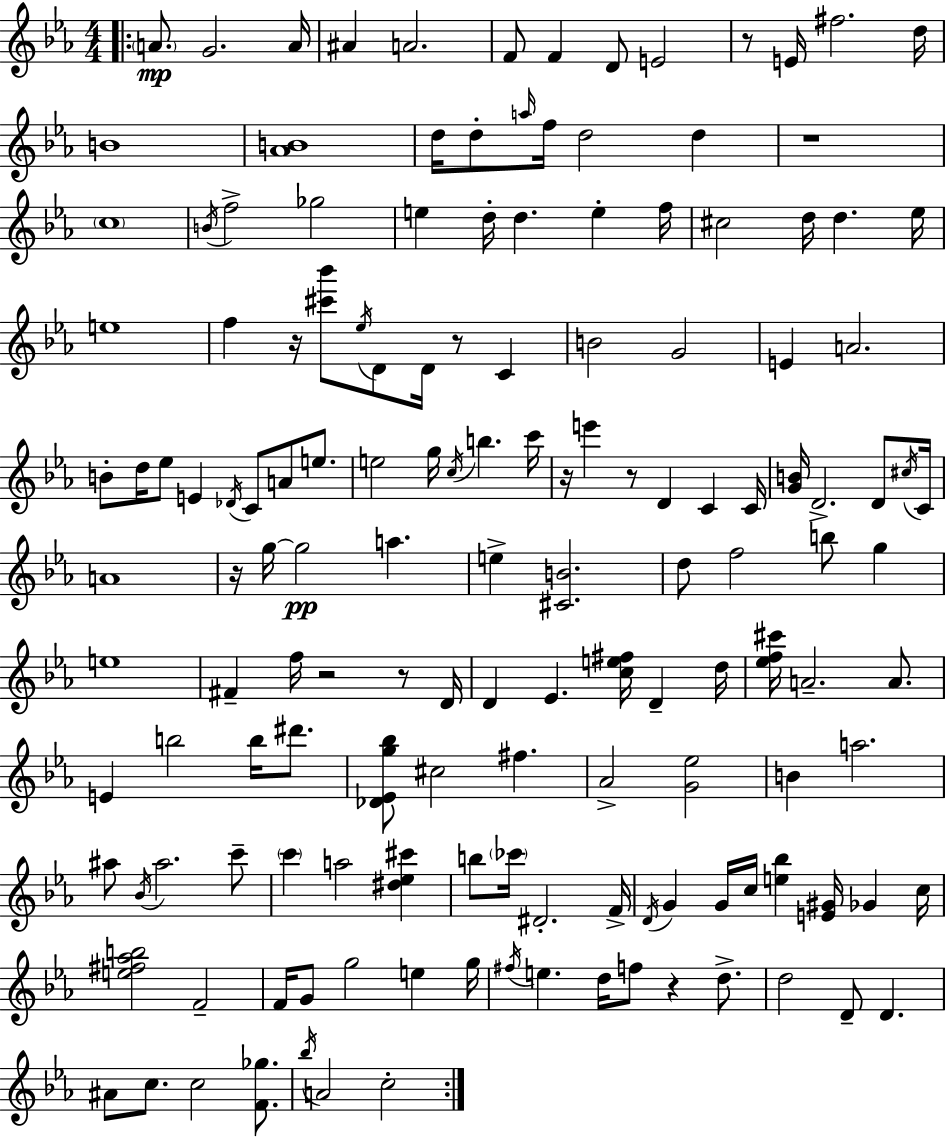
{
  \clef treble
  \numericTimeSignature
  \time 4/4
  \key c \minor
  \repeat volta 2 { \bar ".|:" \parenthesize a'8.\mp g'2. a'16 | ais'4 a'2. | f'8 f'4 d'8 e'2 | r8 e'16 fis''2. d''16 | \break b'1 | <aes' b'>1 | d''16 d''8-. \grace { a''16 } f''16 d''2 d''4 | r1 | \break \parenthesize c''1 | \acciaccatura { b'16 } f''2-> ges''2 | e''4 d''16-. d''4. e''4-. f''16 | cis''2 d''16 d''4. ees''16 | \break e''1 | f''4 r16 <cis''' bes'''>8 \acciaccatura { ees''16 } d'8 d'16 r8 c'4 | b'2 g'2 | e'4 a'2. | \break b'8-. d''16 ees''8 e'4 \acciaccatura { des'16 } c'8 a'8 e''8. | e''2 g''16 \acciaccatura { c''16 } b''4. c'''16 | r16 e'''4 r8 d'4 c'4 c'16 | <g' b'>16 d'2.-> d'8 \acciaccatura { cis''16 } c'16 | \break a'1 | r16 g''16~ g''2\pp a''4. | e''4-> <cis' b'>2. | d''8 f''2 b''8 g''4 | \break e''1 | fis'4-- f''16 r2 r8 d'16 | d'4 ees'4. <c'' e'' fis''>16 d'4-- d''16 | <ees'' f'' cis'''>16 a'2.-- a'8. | \break e'4 b''2 b''16 dis'''8. | <des' ees' g'' bes''>8 cis''2 fis''4. | aes'2-> <g' ees''>2 | b'4 a''2. | \break ais''8 \acciaccatura { bes'16 } ais''2. c'''8-- | \parenthesize c'''4 a''2 <dis'' ees'' cis'''>4 | b''8 \parenthesize ces'''16 dis'2.-. f'16-> | \acciaccatura { d'16 } g'4 g'16 c''16 <e'' bes''>4 <e' gis'>16 ges'4 c''16 | \break <e'' fis'' aes'' b''>2 f'2-- | f'16 g'8 g''2 e''4 g''16 | \acciaccatura { fis''16 } e''4. d''16 f''8 r4 d''8.-> | d''2 d'8-- d'4. | \break ais'8 c''8. c''2 <f' ges''>8. | \acciaccatura { bes''16 } a'2 c''2-. | }
}